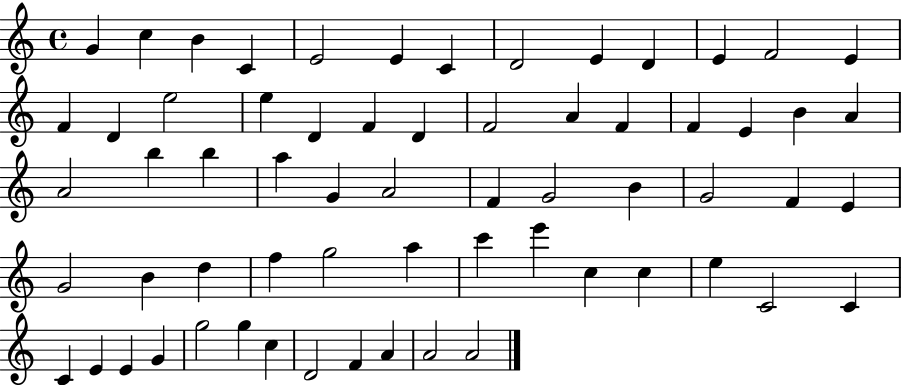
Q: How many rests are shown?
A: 0